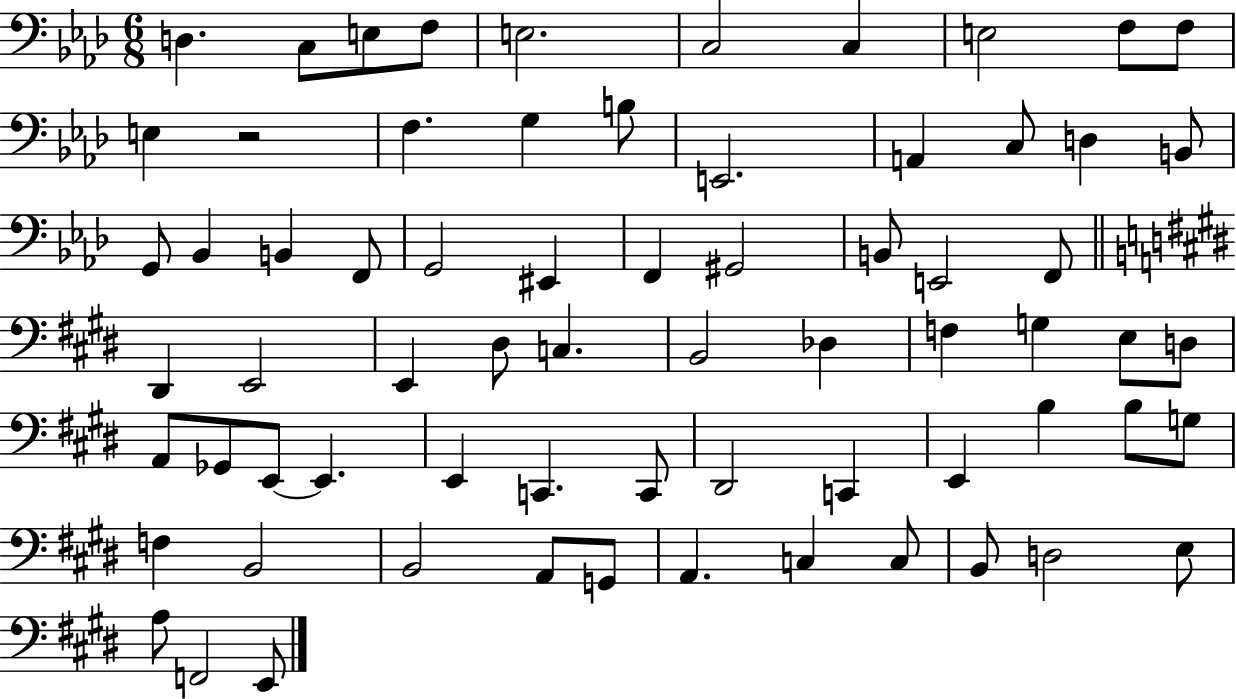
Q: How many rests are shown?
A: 1